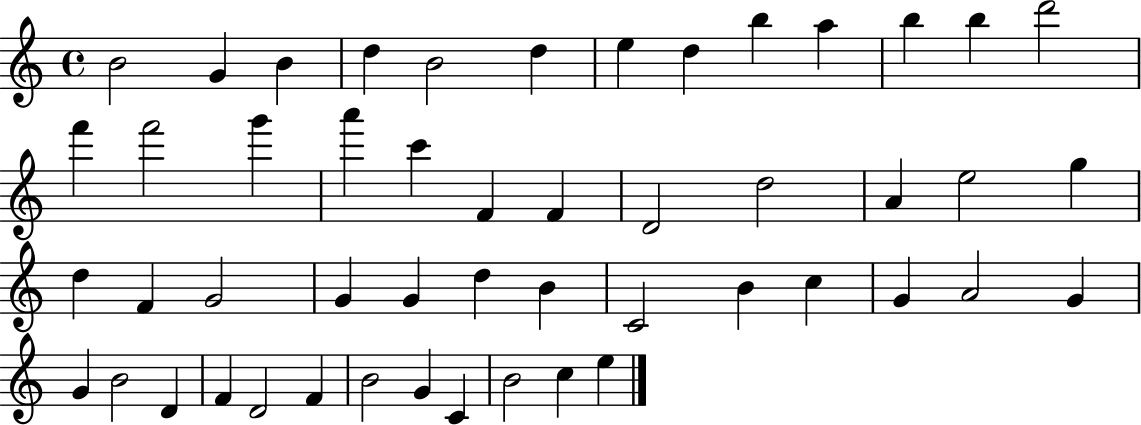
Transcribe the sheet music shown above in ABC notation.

X:1
T:
M:C
L:1/8
K:C
B4 G2 B2 | d2 B4 d2 | e2 d2 b2 a2 | b2 b2 d'4 |
f'2 f'4 g'2 | a'2 c'2 F2 F2 | D4 d4 | A2 e4 g2 |
d2 F2 G4 | G2 G2 d2 B2 | C4 B2 c2 | G2 A4 G2 |
G2 B4 D2 | F2 D4 F2 | B4 G2 C2 | B4 c2 e2 |]